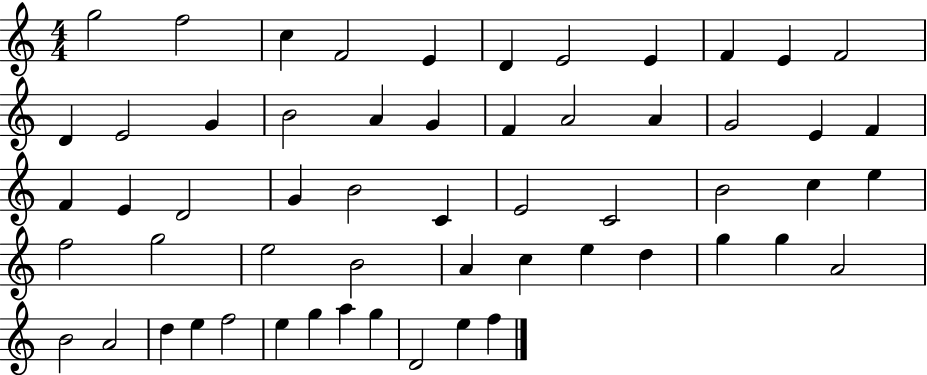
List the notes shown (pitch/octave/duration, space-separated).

G5/h F5/h C5/q F4/h E4/q D4/q E4/h E4/q F4/q E4/q F4/h D4/q E4/h G4/q B4/h A4/q G4/q F4/q A4/h A4/q G4/h E4/q F4/q F4/q E4/q D4/h G4/q B4/h C4/q E4/h C4/h B4/h C5/q E5/q F5/h G5/h E5/h B4/h A4/q C5/q E5/q D5/q G5/q G5/q A4/h B4/h A4/h D5/q E5/q F5/h E5/q G5/q A5/q G5/q D4/h E5/q F5/q